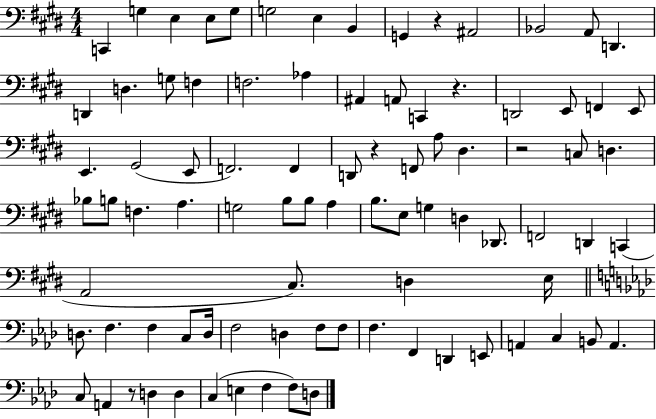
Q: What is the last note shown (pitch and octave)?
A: D3